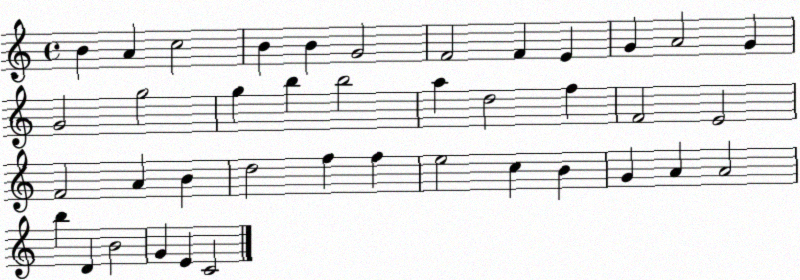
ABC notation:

X:1
T:
M:C
L:1/8
K:C
B2 A2 c4 | B2 B2 G4 | F4 F2 E2 | G2 A4 G2 |
G4 g4 | g2 b2 b4 | a2 d4 f2 | F4 E4 |
F4 A2 B2 | d4 f2 f2 | e4 c2 B2 | G2 A2 A4 |
b2 D2 B4 | G2 E2 C4 |]